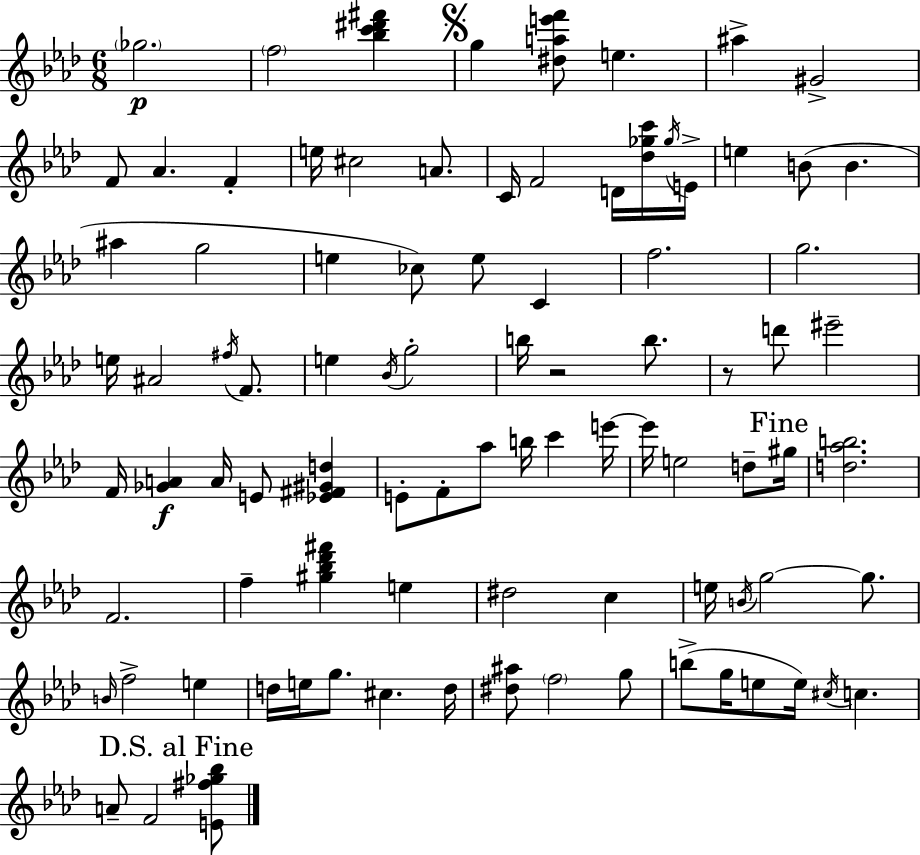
Gb5/h. F5/h [Bb5,C6,D#6,F#6]/q G5/q [D#5,A5,E6,F6]/e E5/q. A#5/q G#4/h F4/e Ab4/q. F4/q E5/s C#5/h A4/e. C4/s F4/h D4/s [Db5,Gb5,C6]/s {Gb5/s} E4/s E5/q B4/e B4/q. A#5/q G5/h E5/q Cb5/e E5/e C4/q F5/h. G5/h. E5/s A#4/h {F#5/s} F4/e. E5/q {Bb4/s} G5/h B5/s R/h B5/e. R/e D6/e E#6/h F4/s [Gb4,A4]/q A4/s E4/e [Eb4,F#4,G#4,D5]/q E4/e F4/e Ab5/e B5/s C6/q E6/s E6/s E5/h D5/e G#5/s [D5,Ab5,B5]/h. F4/h. F5/q [G#5,Bb5,Db6,F#6]/q E5/q D#5/h C5/q E5/s {B4/s} G5/h G5/e. {B4/s} F5/h E5/q D5/s E5/s G5/e. C#5/q. D5/s [D#5,A#5]/e F5/h G5/e B5/e G5/s E5/e E5/s {C#5/s} C5/q. A4/e F4/h [E4,F#5,Gb5,Bb5]/e